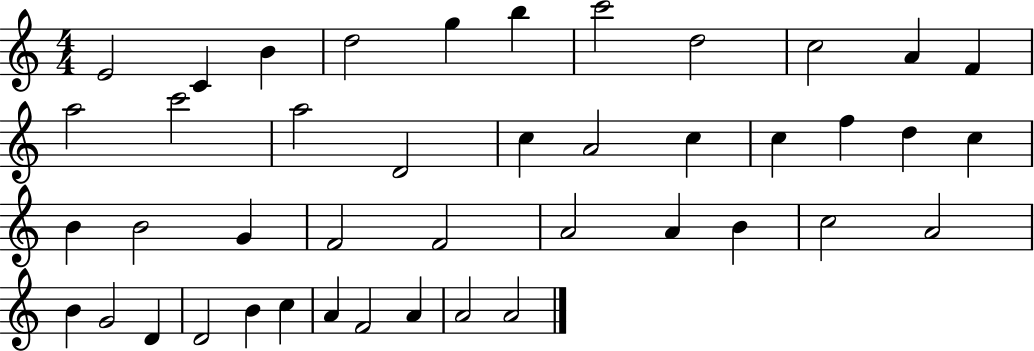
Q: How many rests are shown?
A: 0